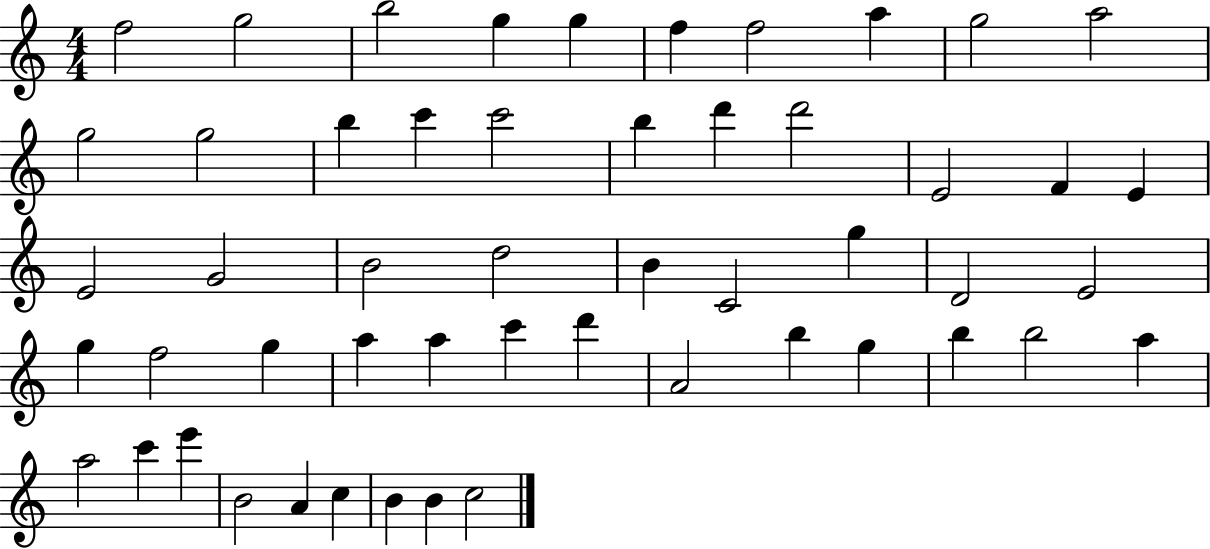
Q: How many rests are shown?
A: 0